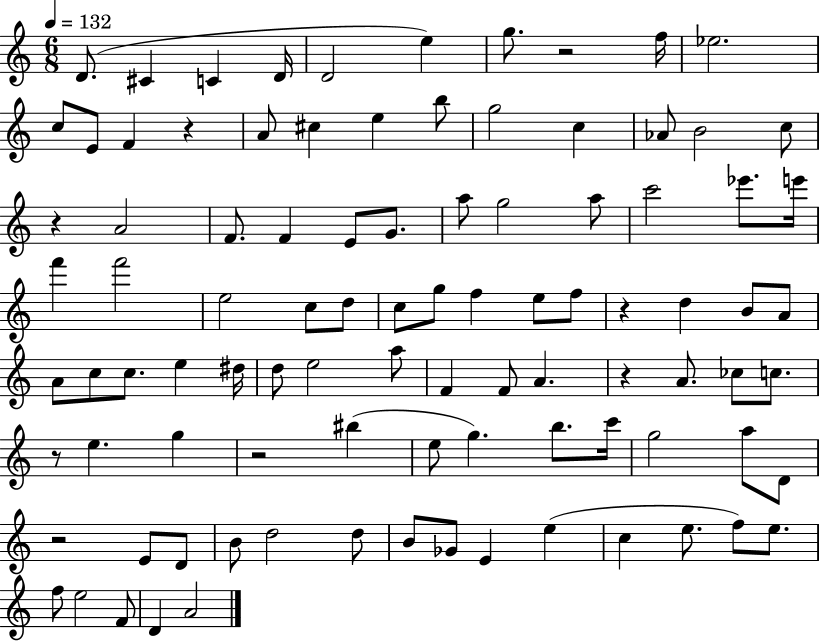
{
  \clef treble
  \numericTimeSignature
  \time 6/8
  \key c \major
  \tempo 4 = 132
  d'8.( cis'4 c'4 d'16 | d'2 e''4) | g''8. r2 f''16 | ees''2. | \break c''8 e'8 f'4 r4 | a'8 cis''4 e''4 b''8 | g''2 c''4 | aes'8 b'2 c''8 | \break r4 a'2 | f'8. f'4 e'8 g'8. | a''8 g''2 a''8 | c'''2 ees'''8. e'''16 | \break f'''4 f'''2 | e''2 c''8 d''8 | c''8 g''8 f''4 e''8 f''8 | r4 d''4 b'8 a'8 | \break a'8 c''8 c''8. e''4 dis''16 | d''8 e''2 a''8 | f'4 f'8 a'4. | r4 a'8. ces''8 c''8. | \break r8 e''4. g''4 | r2 bis''4( | e''8 g''4.) b''8. c'''16 | g''2 a''8 d'8 | \break r2 e'8 d'8 | b'8 d''2 d''8 | b'8 ges'8 e'4 e''4( | c''4 e''8. f''8) e''8. | \break f''8 e''2 f'8 | d'4 a'2 | \bar "|."
}